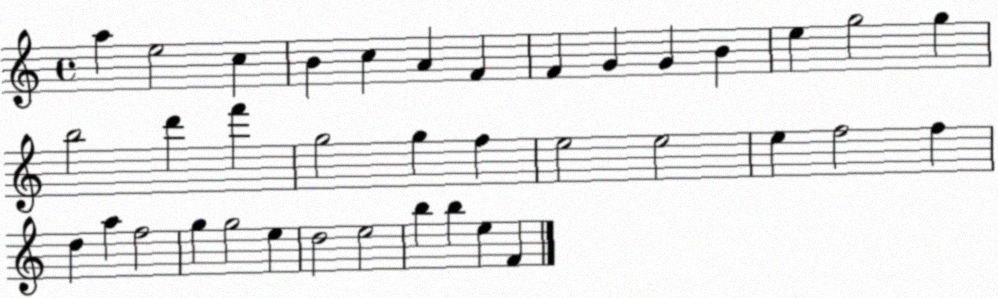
X:1
T:
M:C
L:1/8
K:C
a2 e4 c2 | B2 c2 A2 F2 | F2 G2 G2 B2 | e2 g4 g2 |
b4 d'2 f'2 | g4 g2 f2 | e4 e4 | e2 f4 f2 |
d2 a2 f4 | g2 g4 e2 | d4 e4 | b2 b2 e2 F2 |]